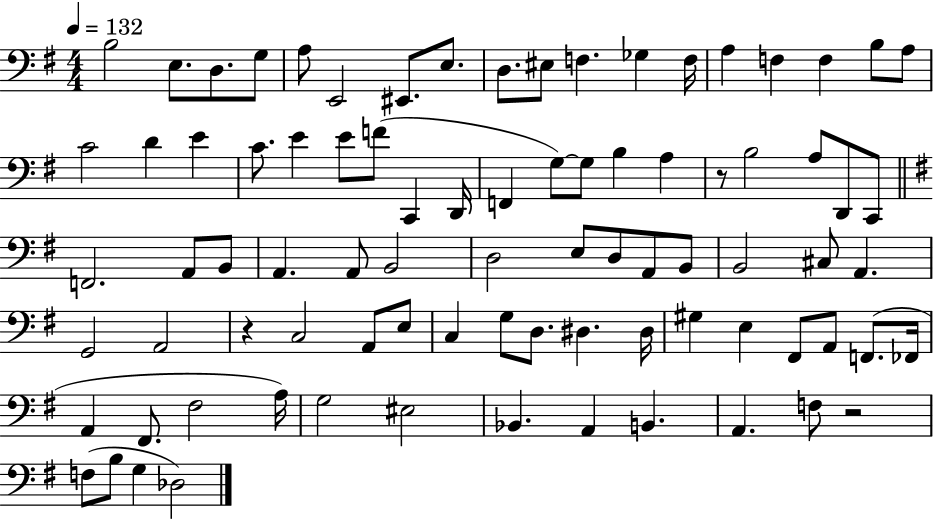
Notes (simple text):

B3/h E3/e. D3/e. G3/e A3/e E2/h E#2/e. E3/e. D3/e. E#3/e F3/q. Gb3/q F3/s A3/q F3/q F3/q B3/e A3/e C4/h D4/q E4/q C4/e. E4/q E4/e F4/e C2/q D2/s F2/q G3/e G3/e B3/q A3/q R/e B3/h A3/e D2/e C2/e F2/h. A2/e B2/e A2/q. A2/e B2/h D3/h E3/e D3/e A2/e B2/e B2/h C#3/e A2/q. G2/h A2/h R/q C3/h A2/e E3/e C3/q G3/e D3/e. D#3/q. D#3/s G#3/q E3/q F#2/e A2/e F2/e. Fb2/s A2/q F#2/e. F#3/h A3/s G3/h E#3/h Bb2/q. A2/q B2/q. A2/q. F3/e R/h F3/e B3/e G3/q Db3/h